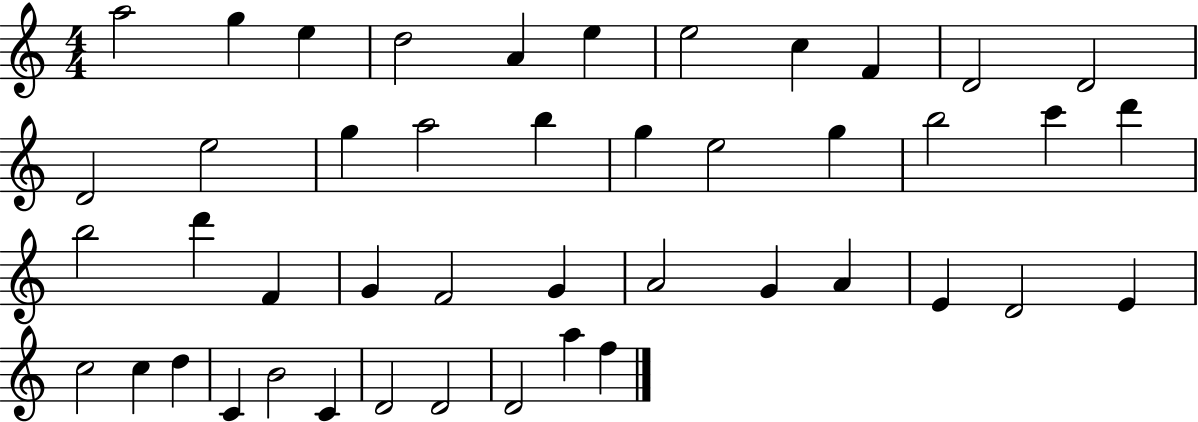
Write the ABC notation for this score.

X:1
T:
M:4/4
L:1/8
K:C
a4 g2 e2 | d4 A2 e2 | e4 c2 F2 | D4 D4 |
D4 e4 | g2 a4 b2 | g2 e4 g2 | b4 c'2 d'2 |
b4 d'2 F2 | G2 F4 G2 | A4 G2 A2 | E2 D4 E2 |
c4 c2 d2 | C2 B4 C2 | D4 D4 | D4 a2 f2 |]